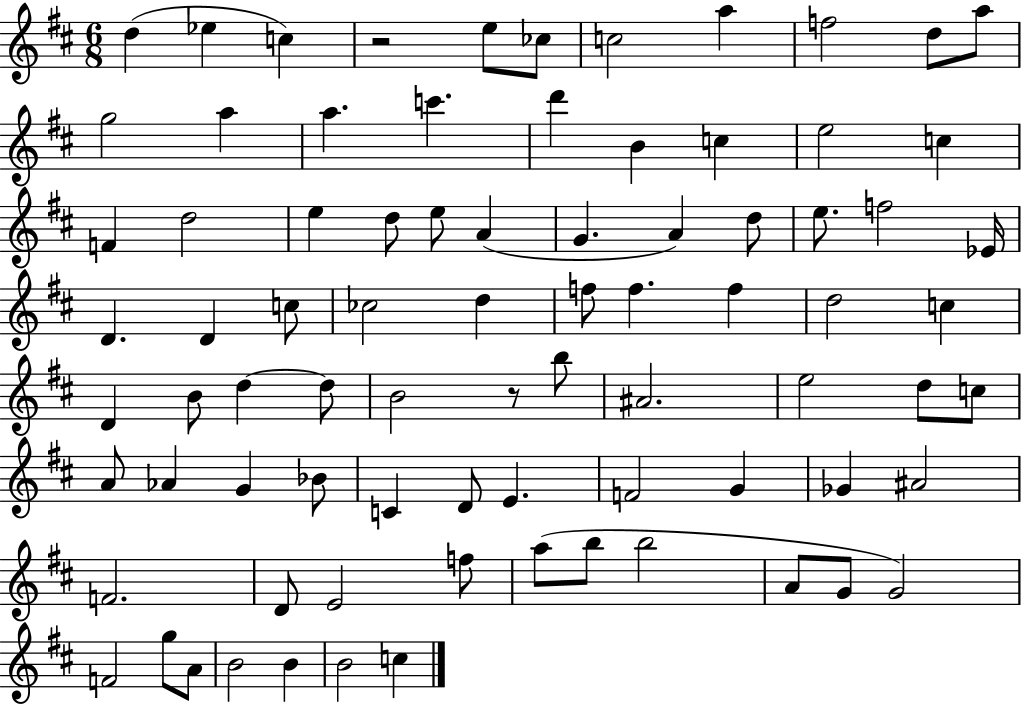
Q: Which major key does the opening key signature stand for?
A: D major